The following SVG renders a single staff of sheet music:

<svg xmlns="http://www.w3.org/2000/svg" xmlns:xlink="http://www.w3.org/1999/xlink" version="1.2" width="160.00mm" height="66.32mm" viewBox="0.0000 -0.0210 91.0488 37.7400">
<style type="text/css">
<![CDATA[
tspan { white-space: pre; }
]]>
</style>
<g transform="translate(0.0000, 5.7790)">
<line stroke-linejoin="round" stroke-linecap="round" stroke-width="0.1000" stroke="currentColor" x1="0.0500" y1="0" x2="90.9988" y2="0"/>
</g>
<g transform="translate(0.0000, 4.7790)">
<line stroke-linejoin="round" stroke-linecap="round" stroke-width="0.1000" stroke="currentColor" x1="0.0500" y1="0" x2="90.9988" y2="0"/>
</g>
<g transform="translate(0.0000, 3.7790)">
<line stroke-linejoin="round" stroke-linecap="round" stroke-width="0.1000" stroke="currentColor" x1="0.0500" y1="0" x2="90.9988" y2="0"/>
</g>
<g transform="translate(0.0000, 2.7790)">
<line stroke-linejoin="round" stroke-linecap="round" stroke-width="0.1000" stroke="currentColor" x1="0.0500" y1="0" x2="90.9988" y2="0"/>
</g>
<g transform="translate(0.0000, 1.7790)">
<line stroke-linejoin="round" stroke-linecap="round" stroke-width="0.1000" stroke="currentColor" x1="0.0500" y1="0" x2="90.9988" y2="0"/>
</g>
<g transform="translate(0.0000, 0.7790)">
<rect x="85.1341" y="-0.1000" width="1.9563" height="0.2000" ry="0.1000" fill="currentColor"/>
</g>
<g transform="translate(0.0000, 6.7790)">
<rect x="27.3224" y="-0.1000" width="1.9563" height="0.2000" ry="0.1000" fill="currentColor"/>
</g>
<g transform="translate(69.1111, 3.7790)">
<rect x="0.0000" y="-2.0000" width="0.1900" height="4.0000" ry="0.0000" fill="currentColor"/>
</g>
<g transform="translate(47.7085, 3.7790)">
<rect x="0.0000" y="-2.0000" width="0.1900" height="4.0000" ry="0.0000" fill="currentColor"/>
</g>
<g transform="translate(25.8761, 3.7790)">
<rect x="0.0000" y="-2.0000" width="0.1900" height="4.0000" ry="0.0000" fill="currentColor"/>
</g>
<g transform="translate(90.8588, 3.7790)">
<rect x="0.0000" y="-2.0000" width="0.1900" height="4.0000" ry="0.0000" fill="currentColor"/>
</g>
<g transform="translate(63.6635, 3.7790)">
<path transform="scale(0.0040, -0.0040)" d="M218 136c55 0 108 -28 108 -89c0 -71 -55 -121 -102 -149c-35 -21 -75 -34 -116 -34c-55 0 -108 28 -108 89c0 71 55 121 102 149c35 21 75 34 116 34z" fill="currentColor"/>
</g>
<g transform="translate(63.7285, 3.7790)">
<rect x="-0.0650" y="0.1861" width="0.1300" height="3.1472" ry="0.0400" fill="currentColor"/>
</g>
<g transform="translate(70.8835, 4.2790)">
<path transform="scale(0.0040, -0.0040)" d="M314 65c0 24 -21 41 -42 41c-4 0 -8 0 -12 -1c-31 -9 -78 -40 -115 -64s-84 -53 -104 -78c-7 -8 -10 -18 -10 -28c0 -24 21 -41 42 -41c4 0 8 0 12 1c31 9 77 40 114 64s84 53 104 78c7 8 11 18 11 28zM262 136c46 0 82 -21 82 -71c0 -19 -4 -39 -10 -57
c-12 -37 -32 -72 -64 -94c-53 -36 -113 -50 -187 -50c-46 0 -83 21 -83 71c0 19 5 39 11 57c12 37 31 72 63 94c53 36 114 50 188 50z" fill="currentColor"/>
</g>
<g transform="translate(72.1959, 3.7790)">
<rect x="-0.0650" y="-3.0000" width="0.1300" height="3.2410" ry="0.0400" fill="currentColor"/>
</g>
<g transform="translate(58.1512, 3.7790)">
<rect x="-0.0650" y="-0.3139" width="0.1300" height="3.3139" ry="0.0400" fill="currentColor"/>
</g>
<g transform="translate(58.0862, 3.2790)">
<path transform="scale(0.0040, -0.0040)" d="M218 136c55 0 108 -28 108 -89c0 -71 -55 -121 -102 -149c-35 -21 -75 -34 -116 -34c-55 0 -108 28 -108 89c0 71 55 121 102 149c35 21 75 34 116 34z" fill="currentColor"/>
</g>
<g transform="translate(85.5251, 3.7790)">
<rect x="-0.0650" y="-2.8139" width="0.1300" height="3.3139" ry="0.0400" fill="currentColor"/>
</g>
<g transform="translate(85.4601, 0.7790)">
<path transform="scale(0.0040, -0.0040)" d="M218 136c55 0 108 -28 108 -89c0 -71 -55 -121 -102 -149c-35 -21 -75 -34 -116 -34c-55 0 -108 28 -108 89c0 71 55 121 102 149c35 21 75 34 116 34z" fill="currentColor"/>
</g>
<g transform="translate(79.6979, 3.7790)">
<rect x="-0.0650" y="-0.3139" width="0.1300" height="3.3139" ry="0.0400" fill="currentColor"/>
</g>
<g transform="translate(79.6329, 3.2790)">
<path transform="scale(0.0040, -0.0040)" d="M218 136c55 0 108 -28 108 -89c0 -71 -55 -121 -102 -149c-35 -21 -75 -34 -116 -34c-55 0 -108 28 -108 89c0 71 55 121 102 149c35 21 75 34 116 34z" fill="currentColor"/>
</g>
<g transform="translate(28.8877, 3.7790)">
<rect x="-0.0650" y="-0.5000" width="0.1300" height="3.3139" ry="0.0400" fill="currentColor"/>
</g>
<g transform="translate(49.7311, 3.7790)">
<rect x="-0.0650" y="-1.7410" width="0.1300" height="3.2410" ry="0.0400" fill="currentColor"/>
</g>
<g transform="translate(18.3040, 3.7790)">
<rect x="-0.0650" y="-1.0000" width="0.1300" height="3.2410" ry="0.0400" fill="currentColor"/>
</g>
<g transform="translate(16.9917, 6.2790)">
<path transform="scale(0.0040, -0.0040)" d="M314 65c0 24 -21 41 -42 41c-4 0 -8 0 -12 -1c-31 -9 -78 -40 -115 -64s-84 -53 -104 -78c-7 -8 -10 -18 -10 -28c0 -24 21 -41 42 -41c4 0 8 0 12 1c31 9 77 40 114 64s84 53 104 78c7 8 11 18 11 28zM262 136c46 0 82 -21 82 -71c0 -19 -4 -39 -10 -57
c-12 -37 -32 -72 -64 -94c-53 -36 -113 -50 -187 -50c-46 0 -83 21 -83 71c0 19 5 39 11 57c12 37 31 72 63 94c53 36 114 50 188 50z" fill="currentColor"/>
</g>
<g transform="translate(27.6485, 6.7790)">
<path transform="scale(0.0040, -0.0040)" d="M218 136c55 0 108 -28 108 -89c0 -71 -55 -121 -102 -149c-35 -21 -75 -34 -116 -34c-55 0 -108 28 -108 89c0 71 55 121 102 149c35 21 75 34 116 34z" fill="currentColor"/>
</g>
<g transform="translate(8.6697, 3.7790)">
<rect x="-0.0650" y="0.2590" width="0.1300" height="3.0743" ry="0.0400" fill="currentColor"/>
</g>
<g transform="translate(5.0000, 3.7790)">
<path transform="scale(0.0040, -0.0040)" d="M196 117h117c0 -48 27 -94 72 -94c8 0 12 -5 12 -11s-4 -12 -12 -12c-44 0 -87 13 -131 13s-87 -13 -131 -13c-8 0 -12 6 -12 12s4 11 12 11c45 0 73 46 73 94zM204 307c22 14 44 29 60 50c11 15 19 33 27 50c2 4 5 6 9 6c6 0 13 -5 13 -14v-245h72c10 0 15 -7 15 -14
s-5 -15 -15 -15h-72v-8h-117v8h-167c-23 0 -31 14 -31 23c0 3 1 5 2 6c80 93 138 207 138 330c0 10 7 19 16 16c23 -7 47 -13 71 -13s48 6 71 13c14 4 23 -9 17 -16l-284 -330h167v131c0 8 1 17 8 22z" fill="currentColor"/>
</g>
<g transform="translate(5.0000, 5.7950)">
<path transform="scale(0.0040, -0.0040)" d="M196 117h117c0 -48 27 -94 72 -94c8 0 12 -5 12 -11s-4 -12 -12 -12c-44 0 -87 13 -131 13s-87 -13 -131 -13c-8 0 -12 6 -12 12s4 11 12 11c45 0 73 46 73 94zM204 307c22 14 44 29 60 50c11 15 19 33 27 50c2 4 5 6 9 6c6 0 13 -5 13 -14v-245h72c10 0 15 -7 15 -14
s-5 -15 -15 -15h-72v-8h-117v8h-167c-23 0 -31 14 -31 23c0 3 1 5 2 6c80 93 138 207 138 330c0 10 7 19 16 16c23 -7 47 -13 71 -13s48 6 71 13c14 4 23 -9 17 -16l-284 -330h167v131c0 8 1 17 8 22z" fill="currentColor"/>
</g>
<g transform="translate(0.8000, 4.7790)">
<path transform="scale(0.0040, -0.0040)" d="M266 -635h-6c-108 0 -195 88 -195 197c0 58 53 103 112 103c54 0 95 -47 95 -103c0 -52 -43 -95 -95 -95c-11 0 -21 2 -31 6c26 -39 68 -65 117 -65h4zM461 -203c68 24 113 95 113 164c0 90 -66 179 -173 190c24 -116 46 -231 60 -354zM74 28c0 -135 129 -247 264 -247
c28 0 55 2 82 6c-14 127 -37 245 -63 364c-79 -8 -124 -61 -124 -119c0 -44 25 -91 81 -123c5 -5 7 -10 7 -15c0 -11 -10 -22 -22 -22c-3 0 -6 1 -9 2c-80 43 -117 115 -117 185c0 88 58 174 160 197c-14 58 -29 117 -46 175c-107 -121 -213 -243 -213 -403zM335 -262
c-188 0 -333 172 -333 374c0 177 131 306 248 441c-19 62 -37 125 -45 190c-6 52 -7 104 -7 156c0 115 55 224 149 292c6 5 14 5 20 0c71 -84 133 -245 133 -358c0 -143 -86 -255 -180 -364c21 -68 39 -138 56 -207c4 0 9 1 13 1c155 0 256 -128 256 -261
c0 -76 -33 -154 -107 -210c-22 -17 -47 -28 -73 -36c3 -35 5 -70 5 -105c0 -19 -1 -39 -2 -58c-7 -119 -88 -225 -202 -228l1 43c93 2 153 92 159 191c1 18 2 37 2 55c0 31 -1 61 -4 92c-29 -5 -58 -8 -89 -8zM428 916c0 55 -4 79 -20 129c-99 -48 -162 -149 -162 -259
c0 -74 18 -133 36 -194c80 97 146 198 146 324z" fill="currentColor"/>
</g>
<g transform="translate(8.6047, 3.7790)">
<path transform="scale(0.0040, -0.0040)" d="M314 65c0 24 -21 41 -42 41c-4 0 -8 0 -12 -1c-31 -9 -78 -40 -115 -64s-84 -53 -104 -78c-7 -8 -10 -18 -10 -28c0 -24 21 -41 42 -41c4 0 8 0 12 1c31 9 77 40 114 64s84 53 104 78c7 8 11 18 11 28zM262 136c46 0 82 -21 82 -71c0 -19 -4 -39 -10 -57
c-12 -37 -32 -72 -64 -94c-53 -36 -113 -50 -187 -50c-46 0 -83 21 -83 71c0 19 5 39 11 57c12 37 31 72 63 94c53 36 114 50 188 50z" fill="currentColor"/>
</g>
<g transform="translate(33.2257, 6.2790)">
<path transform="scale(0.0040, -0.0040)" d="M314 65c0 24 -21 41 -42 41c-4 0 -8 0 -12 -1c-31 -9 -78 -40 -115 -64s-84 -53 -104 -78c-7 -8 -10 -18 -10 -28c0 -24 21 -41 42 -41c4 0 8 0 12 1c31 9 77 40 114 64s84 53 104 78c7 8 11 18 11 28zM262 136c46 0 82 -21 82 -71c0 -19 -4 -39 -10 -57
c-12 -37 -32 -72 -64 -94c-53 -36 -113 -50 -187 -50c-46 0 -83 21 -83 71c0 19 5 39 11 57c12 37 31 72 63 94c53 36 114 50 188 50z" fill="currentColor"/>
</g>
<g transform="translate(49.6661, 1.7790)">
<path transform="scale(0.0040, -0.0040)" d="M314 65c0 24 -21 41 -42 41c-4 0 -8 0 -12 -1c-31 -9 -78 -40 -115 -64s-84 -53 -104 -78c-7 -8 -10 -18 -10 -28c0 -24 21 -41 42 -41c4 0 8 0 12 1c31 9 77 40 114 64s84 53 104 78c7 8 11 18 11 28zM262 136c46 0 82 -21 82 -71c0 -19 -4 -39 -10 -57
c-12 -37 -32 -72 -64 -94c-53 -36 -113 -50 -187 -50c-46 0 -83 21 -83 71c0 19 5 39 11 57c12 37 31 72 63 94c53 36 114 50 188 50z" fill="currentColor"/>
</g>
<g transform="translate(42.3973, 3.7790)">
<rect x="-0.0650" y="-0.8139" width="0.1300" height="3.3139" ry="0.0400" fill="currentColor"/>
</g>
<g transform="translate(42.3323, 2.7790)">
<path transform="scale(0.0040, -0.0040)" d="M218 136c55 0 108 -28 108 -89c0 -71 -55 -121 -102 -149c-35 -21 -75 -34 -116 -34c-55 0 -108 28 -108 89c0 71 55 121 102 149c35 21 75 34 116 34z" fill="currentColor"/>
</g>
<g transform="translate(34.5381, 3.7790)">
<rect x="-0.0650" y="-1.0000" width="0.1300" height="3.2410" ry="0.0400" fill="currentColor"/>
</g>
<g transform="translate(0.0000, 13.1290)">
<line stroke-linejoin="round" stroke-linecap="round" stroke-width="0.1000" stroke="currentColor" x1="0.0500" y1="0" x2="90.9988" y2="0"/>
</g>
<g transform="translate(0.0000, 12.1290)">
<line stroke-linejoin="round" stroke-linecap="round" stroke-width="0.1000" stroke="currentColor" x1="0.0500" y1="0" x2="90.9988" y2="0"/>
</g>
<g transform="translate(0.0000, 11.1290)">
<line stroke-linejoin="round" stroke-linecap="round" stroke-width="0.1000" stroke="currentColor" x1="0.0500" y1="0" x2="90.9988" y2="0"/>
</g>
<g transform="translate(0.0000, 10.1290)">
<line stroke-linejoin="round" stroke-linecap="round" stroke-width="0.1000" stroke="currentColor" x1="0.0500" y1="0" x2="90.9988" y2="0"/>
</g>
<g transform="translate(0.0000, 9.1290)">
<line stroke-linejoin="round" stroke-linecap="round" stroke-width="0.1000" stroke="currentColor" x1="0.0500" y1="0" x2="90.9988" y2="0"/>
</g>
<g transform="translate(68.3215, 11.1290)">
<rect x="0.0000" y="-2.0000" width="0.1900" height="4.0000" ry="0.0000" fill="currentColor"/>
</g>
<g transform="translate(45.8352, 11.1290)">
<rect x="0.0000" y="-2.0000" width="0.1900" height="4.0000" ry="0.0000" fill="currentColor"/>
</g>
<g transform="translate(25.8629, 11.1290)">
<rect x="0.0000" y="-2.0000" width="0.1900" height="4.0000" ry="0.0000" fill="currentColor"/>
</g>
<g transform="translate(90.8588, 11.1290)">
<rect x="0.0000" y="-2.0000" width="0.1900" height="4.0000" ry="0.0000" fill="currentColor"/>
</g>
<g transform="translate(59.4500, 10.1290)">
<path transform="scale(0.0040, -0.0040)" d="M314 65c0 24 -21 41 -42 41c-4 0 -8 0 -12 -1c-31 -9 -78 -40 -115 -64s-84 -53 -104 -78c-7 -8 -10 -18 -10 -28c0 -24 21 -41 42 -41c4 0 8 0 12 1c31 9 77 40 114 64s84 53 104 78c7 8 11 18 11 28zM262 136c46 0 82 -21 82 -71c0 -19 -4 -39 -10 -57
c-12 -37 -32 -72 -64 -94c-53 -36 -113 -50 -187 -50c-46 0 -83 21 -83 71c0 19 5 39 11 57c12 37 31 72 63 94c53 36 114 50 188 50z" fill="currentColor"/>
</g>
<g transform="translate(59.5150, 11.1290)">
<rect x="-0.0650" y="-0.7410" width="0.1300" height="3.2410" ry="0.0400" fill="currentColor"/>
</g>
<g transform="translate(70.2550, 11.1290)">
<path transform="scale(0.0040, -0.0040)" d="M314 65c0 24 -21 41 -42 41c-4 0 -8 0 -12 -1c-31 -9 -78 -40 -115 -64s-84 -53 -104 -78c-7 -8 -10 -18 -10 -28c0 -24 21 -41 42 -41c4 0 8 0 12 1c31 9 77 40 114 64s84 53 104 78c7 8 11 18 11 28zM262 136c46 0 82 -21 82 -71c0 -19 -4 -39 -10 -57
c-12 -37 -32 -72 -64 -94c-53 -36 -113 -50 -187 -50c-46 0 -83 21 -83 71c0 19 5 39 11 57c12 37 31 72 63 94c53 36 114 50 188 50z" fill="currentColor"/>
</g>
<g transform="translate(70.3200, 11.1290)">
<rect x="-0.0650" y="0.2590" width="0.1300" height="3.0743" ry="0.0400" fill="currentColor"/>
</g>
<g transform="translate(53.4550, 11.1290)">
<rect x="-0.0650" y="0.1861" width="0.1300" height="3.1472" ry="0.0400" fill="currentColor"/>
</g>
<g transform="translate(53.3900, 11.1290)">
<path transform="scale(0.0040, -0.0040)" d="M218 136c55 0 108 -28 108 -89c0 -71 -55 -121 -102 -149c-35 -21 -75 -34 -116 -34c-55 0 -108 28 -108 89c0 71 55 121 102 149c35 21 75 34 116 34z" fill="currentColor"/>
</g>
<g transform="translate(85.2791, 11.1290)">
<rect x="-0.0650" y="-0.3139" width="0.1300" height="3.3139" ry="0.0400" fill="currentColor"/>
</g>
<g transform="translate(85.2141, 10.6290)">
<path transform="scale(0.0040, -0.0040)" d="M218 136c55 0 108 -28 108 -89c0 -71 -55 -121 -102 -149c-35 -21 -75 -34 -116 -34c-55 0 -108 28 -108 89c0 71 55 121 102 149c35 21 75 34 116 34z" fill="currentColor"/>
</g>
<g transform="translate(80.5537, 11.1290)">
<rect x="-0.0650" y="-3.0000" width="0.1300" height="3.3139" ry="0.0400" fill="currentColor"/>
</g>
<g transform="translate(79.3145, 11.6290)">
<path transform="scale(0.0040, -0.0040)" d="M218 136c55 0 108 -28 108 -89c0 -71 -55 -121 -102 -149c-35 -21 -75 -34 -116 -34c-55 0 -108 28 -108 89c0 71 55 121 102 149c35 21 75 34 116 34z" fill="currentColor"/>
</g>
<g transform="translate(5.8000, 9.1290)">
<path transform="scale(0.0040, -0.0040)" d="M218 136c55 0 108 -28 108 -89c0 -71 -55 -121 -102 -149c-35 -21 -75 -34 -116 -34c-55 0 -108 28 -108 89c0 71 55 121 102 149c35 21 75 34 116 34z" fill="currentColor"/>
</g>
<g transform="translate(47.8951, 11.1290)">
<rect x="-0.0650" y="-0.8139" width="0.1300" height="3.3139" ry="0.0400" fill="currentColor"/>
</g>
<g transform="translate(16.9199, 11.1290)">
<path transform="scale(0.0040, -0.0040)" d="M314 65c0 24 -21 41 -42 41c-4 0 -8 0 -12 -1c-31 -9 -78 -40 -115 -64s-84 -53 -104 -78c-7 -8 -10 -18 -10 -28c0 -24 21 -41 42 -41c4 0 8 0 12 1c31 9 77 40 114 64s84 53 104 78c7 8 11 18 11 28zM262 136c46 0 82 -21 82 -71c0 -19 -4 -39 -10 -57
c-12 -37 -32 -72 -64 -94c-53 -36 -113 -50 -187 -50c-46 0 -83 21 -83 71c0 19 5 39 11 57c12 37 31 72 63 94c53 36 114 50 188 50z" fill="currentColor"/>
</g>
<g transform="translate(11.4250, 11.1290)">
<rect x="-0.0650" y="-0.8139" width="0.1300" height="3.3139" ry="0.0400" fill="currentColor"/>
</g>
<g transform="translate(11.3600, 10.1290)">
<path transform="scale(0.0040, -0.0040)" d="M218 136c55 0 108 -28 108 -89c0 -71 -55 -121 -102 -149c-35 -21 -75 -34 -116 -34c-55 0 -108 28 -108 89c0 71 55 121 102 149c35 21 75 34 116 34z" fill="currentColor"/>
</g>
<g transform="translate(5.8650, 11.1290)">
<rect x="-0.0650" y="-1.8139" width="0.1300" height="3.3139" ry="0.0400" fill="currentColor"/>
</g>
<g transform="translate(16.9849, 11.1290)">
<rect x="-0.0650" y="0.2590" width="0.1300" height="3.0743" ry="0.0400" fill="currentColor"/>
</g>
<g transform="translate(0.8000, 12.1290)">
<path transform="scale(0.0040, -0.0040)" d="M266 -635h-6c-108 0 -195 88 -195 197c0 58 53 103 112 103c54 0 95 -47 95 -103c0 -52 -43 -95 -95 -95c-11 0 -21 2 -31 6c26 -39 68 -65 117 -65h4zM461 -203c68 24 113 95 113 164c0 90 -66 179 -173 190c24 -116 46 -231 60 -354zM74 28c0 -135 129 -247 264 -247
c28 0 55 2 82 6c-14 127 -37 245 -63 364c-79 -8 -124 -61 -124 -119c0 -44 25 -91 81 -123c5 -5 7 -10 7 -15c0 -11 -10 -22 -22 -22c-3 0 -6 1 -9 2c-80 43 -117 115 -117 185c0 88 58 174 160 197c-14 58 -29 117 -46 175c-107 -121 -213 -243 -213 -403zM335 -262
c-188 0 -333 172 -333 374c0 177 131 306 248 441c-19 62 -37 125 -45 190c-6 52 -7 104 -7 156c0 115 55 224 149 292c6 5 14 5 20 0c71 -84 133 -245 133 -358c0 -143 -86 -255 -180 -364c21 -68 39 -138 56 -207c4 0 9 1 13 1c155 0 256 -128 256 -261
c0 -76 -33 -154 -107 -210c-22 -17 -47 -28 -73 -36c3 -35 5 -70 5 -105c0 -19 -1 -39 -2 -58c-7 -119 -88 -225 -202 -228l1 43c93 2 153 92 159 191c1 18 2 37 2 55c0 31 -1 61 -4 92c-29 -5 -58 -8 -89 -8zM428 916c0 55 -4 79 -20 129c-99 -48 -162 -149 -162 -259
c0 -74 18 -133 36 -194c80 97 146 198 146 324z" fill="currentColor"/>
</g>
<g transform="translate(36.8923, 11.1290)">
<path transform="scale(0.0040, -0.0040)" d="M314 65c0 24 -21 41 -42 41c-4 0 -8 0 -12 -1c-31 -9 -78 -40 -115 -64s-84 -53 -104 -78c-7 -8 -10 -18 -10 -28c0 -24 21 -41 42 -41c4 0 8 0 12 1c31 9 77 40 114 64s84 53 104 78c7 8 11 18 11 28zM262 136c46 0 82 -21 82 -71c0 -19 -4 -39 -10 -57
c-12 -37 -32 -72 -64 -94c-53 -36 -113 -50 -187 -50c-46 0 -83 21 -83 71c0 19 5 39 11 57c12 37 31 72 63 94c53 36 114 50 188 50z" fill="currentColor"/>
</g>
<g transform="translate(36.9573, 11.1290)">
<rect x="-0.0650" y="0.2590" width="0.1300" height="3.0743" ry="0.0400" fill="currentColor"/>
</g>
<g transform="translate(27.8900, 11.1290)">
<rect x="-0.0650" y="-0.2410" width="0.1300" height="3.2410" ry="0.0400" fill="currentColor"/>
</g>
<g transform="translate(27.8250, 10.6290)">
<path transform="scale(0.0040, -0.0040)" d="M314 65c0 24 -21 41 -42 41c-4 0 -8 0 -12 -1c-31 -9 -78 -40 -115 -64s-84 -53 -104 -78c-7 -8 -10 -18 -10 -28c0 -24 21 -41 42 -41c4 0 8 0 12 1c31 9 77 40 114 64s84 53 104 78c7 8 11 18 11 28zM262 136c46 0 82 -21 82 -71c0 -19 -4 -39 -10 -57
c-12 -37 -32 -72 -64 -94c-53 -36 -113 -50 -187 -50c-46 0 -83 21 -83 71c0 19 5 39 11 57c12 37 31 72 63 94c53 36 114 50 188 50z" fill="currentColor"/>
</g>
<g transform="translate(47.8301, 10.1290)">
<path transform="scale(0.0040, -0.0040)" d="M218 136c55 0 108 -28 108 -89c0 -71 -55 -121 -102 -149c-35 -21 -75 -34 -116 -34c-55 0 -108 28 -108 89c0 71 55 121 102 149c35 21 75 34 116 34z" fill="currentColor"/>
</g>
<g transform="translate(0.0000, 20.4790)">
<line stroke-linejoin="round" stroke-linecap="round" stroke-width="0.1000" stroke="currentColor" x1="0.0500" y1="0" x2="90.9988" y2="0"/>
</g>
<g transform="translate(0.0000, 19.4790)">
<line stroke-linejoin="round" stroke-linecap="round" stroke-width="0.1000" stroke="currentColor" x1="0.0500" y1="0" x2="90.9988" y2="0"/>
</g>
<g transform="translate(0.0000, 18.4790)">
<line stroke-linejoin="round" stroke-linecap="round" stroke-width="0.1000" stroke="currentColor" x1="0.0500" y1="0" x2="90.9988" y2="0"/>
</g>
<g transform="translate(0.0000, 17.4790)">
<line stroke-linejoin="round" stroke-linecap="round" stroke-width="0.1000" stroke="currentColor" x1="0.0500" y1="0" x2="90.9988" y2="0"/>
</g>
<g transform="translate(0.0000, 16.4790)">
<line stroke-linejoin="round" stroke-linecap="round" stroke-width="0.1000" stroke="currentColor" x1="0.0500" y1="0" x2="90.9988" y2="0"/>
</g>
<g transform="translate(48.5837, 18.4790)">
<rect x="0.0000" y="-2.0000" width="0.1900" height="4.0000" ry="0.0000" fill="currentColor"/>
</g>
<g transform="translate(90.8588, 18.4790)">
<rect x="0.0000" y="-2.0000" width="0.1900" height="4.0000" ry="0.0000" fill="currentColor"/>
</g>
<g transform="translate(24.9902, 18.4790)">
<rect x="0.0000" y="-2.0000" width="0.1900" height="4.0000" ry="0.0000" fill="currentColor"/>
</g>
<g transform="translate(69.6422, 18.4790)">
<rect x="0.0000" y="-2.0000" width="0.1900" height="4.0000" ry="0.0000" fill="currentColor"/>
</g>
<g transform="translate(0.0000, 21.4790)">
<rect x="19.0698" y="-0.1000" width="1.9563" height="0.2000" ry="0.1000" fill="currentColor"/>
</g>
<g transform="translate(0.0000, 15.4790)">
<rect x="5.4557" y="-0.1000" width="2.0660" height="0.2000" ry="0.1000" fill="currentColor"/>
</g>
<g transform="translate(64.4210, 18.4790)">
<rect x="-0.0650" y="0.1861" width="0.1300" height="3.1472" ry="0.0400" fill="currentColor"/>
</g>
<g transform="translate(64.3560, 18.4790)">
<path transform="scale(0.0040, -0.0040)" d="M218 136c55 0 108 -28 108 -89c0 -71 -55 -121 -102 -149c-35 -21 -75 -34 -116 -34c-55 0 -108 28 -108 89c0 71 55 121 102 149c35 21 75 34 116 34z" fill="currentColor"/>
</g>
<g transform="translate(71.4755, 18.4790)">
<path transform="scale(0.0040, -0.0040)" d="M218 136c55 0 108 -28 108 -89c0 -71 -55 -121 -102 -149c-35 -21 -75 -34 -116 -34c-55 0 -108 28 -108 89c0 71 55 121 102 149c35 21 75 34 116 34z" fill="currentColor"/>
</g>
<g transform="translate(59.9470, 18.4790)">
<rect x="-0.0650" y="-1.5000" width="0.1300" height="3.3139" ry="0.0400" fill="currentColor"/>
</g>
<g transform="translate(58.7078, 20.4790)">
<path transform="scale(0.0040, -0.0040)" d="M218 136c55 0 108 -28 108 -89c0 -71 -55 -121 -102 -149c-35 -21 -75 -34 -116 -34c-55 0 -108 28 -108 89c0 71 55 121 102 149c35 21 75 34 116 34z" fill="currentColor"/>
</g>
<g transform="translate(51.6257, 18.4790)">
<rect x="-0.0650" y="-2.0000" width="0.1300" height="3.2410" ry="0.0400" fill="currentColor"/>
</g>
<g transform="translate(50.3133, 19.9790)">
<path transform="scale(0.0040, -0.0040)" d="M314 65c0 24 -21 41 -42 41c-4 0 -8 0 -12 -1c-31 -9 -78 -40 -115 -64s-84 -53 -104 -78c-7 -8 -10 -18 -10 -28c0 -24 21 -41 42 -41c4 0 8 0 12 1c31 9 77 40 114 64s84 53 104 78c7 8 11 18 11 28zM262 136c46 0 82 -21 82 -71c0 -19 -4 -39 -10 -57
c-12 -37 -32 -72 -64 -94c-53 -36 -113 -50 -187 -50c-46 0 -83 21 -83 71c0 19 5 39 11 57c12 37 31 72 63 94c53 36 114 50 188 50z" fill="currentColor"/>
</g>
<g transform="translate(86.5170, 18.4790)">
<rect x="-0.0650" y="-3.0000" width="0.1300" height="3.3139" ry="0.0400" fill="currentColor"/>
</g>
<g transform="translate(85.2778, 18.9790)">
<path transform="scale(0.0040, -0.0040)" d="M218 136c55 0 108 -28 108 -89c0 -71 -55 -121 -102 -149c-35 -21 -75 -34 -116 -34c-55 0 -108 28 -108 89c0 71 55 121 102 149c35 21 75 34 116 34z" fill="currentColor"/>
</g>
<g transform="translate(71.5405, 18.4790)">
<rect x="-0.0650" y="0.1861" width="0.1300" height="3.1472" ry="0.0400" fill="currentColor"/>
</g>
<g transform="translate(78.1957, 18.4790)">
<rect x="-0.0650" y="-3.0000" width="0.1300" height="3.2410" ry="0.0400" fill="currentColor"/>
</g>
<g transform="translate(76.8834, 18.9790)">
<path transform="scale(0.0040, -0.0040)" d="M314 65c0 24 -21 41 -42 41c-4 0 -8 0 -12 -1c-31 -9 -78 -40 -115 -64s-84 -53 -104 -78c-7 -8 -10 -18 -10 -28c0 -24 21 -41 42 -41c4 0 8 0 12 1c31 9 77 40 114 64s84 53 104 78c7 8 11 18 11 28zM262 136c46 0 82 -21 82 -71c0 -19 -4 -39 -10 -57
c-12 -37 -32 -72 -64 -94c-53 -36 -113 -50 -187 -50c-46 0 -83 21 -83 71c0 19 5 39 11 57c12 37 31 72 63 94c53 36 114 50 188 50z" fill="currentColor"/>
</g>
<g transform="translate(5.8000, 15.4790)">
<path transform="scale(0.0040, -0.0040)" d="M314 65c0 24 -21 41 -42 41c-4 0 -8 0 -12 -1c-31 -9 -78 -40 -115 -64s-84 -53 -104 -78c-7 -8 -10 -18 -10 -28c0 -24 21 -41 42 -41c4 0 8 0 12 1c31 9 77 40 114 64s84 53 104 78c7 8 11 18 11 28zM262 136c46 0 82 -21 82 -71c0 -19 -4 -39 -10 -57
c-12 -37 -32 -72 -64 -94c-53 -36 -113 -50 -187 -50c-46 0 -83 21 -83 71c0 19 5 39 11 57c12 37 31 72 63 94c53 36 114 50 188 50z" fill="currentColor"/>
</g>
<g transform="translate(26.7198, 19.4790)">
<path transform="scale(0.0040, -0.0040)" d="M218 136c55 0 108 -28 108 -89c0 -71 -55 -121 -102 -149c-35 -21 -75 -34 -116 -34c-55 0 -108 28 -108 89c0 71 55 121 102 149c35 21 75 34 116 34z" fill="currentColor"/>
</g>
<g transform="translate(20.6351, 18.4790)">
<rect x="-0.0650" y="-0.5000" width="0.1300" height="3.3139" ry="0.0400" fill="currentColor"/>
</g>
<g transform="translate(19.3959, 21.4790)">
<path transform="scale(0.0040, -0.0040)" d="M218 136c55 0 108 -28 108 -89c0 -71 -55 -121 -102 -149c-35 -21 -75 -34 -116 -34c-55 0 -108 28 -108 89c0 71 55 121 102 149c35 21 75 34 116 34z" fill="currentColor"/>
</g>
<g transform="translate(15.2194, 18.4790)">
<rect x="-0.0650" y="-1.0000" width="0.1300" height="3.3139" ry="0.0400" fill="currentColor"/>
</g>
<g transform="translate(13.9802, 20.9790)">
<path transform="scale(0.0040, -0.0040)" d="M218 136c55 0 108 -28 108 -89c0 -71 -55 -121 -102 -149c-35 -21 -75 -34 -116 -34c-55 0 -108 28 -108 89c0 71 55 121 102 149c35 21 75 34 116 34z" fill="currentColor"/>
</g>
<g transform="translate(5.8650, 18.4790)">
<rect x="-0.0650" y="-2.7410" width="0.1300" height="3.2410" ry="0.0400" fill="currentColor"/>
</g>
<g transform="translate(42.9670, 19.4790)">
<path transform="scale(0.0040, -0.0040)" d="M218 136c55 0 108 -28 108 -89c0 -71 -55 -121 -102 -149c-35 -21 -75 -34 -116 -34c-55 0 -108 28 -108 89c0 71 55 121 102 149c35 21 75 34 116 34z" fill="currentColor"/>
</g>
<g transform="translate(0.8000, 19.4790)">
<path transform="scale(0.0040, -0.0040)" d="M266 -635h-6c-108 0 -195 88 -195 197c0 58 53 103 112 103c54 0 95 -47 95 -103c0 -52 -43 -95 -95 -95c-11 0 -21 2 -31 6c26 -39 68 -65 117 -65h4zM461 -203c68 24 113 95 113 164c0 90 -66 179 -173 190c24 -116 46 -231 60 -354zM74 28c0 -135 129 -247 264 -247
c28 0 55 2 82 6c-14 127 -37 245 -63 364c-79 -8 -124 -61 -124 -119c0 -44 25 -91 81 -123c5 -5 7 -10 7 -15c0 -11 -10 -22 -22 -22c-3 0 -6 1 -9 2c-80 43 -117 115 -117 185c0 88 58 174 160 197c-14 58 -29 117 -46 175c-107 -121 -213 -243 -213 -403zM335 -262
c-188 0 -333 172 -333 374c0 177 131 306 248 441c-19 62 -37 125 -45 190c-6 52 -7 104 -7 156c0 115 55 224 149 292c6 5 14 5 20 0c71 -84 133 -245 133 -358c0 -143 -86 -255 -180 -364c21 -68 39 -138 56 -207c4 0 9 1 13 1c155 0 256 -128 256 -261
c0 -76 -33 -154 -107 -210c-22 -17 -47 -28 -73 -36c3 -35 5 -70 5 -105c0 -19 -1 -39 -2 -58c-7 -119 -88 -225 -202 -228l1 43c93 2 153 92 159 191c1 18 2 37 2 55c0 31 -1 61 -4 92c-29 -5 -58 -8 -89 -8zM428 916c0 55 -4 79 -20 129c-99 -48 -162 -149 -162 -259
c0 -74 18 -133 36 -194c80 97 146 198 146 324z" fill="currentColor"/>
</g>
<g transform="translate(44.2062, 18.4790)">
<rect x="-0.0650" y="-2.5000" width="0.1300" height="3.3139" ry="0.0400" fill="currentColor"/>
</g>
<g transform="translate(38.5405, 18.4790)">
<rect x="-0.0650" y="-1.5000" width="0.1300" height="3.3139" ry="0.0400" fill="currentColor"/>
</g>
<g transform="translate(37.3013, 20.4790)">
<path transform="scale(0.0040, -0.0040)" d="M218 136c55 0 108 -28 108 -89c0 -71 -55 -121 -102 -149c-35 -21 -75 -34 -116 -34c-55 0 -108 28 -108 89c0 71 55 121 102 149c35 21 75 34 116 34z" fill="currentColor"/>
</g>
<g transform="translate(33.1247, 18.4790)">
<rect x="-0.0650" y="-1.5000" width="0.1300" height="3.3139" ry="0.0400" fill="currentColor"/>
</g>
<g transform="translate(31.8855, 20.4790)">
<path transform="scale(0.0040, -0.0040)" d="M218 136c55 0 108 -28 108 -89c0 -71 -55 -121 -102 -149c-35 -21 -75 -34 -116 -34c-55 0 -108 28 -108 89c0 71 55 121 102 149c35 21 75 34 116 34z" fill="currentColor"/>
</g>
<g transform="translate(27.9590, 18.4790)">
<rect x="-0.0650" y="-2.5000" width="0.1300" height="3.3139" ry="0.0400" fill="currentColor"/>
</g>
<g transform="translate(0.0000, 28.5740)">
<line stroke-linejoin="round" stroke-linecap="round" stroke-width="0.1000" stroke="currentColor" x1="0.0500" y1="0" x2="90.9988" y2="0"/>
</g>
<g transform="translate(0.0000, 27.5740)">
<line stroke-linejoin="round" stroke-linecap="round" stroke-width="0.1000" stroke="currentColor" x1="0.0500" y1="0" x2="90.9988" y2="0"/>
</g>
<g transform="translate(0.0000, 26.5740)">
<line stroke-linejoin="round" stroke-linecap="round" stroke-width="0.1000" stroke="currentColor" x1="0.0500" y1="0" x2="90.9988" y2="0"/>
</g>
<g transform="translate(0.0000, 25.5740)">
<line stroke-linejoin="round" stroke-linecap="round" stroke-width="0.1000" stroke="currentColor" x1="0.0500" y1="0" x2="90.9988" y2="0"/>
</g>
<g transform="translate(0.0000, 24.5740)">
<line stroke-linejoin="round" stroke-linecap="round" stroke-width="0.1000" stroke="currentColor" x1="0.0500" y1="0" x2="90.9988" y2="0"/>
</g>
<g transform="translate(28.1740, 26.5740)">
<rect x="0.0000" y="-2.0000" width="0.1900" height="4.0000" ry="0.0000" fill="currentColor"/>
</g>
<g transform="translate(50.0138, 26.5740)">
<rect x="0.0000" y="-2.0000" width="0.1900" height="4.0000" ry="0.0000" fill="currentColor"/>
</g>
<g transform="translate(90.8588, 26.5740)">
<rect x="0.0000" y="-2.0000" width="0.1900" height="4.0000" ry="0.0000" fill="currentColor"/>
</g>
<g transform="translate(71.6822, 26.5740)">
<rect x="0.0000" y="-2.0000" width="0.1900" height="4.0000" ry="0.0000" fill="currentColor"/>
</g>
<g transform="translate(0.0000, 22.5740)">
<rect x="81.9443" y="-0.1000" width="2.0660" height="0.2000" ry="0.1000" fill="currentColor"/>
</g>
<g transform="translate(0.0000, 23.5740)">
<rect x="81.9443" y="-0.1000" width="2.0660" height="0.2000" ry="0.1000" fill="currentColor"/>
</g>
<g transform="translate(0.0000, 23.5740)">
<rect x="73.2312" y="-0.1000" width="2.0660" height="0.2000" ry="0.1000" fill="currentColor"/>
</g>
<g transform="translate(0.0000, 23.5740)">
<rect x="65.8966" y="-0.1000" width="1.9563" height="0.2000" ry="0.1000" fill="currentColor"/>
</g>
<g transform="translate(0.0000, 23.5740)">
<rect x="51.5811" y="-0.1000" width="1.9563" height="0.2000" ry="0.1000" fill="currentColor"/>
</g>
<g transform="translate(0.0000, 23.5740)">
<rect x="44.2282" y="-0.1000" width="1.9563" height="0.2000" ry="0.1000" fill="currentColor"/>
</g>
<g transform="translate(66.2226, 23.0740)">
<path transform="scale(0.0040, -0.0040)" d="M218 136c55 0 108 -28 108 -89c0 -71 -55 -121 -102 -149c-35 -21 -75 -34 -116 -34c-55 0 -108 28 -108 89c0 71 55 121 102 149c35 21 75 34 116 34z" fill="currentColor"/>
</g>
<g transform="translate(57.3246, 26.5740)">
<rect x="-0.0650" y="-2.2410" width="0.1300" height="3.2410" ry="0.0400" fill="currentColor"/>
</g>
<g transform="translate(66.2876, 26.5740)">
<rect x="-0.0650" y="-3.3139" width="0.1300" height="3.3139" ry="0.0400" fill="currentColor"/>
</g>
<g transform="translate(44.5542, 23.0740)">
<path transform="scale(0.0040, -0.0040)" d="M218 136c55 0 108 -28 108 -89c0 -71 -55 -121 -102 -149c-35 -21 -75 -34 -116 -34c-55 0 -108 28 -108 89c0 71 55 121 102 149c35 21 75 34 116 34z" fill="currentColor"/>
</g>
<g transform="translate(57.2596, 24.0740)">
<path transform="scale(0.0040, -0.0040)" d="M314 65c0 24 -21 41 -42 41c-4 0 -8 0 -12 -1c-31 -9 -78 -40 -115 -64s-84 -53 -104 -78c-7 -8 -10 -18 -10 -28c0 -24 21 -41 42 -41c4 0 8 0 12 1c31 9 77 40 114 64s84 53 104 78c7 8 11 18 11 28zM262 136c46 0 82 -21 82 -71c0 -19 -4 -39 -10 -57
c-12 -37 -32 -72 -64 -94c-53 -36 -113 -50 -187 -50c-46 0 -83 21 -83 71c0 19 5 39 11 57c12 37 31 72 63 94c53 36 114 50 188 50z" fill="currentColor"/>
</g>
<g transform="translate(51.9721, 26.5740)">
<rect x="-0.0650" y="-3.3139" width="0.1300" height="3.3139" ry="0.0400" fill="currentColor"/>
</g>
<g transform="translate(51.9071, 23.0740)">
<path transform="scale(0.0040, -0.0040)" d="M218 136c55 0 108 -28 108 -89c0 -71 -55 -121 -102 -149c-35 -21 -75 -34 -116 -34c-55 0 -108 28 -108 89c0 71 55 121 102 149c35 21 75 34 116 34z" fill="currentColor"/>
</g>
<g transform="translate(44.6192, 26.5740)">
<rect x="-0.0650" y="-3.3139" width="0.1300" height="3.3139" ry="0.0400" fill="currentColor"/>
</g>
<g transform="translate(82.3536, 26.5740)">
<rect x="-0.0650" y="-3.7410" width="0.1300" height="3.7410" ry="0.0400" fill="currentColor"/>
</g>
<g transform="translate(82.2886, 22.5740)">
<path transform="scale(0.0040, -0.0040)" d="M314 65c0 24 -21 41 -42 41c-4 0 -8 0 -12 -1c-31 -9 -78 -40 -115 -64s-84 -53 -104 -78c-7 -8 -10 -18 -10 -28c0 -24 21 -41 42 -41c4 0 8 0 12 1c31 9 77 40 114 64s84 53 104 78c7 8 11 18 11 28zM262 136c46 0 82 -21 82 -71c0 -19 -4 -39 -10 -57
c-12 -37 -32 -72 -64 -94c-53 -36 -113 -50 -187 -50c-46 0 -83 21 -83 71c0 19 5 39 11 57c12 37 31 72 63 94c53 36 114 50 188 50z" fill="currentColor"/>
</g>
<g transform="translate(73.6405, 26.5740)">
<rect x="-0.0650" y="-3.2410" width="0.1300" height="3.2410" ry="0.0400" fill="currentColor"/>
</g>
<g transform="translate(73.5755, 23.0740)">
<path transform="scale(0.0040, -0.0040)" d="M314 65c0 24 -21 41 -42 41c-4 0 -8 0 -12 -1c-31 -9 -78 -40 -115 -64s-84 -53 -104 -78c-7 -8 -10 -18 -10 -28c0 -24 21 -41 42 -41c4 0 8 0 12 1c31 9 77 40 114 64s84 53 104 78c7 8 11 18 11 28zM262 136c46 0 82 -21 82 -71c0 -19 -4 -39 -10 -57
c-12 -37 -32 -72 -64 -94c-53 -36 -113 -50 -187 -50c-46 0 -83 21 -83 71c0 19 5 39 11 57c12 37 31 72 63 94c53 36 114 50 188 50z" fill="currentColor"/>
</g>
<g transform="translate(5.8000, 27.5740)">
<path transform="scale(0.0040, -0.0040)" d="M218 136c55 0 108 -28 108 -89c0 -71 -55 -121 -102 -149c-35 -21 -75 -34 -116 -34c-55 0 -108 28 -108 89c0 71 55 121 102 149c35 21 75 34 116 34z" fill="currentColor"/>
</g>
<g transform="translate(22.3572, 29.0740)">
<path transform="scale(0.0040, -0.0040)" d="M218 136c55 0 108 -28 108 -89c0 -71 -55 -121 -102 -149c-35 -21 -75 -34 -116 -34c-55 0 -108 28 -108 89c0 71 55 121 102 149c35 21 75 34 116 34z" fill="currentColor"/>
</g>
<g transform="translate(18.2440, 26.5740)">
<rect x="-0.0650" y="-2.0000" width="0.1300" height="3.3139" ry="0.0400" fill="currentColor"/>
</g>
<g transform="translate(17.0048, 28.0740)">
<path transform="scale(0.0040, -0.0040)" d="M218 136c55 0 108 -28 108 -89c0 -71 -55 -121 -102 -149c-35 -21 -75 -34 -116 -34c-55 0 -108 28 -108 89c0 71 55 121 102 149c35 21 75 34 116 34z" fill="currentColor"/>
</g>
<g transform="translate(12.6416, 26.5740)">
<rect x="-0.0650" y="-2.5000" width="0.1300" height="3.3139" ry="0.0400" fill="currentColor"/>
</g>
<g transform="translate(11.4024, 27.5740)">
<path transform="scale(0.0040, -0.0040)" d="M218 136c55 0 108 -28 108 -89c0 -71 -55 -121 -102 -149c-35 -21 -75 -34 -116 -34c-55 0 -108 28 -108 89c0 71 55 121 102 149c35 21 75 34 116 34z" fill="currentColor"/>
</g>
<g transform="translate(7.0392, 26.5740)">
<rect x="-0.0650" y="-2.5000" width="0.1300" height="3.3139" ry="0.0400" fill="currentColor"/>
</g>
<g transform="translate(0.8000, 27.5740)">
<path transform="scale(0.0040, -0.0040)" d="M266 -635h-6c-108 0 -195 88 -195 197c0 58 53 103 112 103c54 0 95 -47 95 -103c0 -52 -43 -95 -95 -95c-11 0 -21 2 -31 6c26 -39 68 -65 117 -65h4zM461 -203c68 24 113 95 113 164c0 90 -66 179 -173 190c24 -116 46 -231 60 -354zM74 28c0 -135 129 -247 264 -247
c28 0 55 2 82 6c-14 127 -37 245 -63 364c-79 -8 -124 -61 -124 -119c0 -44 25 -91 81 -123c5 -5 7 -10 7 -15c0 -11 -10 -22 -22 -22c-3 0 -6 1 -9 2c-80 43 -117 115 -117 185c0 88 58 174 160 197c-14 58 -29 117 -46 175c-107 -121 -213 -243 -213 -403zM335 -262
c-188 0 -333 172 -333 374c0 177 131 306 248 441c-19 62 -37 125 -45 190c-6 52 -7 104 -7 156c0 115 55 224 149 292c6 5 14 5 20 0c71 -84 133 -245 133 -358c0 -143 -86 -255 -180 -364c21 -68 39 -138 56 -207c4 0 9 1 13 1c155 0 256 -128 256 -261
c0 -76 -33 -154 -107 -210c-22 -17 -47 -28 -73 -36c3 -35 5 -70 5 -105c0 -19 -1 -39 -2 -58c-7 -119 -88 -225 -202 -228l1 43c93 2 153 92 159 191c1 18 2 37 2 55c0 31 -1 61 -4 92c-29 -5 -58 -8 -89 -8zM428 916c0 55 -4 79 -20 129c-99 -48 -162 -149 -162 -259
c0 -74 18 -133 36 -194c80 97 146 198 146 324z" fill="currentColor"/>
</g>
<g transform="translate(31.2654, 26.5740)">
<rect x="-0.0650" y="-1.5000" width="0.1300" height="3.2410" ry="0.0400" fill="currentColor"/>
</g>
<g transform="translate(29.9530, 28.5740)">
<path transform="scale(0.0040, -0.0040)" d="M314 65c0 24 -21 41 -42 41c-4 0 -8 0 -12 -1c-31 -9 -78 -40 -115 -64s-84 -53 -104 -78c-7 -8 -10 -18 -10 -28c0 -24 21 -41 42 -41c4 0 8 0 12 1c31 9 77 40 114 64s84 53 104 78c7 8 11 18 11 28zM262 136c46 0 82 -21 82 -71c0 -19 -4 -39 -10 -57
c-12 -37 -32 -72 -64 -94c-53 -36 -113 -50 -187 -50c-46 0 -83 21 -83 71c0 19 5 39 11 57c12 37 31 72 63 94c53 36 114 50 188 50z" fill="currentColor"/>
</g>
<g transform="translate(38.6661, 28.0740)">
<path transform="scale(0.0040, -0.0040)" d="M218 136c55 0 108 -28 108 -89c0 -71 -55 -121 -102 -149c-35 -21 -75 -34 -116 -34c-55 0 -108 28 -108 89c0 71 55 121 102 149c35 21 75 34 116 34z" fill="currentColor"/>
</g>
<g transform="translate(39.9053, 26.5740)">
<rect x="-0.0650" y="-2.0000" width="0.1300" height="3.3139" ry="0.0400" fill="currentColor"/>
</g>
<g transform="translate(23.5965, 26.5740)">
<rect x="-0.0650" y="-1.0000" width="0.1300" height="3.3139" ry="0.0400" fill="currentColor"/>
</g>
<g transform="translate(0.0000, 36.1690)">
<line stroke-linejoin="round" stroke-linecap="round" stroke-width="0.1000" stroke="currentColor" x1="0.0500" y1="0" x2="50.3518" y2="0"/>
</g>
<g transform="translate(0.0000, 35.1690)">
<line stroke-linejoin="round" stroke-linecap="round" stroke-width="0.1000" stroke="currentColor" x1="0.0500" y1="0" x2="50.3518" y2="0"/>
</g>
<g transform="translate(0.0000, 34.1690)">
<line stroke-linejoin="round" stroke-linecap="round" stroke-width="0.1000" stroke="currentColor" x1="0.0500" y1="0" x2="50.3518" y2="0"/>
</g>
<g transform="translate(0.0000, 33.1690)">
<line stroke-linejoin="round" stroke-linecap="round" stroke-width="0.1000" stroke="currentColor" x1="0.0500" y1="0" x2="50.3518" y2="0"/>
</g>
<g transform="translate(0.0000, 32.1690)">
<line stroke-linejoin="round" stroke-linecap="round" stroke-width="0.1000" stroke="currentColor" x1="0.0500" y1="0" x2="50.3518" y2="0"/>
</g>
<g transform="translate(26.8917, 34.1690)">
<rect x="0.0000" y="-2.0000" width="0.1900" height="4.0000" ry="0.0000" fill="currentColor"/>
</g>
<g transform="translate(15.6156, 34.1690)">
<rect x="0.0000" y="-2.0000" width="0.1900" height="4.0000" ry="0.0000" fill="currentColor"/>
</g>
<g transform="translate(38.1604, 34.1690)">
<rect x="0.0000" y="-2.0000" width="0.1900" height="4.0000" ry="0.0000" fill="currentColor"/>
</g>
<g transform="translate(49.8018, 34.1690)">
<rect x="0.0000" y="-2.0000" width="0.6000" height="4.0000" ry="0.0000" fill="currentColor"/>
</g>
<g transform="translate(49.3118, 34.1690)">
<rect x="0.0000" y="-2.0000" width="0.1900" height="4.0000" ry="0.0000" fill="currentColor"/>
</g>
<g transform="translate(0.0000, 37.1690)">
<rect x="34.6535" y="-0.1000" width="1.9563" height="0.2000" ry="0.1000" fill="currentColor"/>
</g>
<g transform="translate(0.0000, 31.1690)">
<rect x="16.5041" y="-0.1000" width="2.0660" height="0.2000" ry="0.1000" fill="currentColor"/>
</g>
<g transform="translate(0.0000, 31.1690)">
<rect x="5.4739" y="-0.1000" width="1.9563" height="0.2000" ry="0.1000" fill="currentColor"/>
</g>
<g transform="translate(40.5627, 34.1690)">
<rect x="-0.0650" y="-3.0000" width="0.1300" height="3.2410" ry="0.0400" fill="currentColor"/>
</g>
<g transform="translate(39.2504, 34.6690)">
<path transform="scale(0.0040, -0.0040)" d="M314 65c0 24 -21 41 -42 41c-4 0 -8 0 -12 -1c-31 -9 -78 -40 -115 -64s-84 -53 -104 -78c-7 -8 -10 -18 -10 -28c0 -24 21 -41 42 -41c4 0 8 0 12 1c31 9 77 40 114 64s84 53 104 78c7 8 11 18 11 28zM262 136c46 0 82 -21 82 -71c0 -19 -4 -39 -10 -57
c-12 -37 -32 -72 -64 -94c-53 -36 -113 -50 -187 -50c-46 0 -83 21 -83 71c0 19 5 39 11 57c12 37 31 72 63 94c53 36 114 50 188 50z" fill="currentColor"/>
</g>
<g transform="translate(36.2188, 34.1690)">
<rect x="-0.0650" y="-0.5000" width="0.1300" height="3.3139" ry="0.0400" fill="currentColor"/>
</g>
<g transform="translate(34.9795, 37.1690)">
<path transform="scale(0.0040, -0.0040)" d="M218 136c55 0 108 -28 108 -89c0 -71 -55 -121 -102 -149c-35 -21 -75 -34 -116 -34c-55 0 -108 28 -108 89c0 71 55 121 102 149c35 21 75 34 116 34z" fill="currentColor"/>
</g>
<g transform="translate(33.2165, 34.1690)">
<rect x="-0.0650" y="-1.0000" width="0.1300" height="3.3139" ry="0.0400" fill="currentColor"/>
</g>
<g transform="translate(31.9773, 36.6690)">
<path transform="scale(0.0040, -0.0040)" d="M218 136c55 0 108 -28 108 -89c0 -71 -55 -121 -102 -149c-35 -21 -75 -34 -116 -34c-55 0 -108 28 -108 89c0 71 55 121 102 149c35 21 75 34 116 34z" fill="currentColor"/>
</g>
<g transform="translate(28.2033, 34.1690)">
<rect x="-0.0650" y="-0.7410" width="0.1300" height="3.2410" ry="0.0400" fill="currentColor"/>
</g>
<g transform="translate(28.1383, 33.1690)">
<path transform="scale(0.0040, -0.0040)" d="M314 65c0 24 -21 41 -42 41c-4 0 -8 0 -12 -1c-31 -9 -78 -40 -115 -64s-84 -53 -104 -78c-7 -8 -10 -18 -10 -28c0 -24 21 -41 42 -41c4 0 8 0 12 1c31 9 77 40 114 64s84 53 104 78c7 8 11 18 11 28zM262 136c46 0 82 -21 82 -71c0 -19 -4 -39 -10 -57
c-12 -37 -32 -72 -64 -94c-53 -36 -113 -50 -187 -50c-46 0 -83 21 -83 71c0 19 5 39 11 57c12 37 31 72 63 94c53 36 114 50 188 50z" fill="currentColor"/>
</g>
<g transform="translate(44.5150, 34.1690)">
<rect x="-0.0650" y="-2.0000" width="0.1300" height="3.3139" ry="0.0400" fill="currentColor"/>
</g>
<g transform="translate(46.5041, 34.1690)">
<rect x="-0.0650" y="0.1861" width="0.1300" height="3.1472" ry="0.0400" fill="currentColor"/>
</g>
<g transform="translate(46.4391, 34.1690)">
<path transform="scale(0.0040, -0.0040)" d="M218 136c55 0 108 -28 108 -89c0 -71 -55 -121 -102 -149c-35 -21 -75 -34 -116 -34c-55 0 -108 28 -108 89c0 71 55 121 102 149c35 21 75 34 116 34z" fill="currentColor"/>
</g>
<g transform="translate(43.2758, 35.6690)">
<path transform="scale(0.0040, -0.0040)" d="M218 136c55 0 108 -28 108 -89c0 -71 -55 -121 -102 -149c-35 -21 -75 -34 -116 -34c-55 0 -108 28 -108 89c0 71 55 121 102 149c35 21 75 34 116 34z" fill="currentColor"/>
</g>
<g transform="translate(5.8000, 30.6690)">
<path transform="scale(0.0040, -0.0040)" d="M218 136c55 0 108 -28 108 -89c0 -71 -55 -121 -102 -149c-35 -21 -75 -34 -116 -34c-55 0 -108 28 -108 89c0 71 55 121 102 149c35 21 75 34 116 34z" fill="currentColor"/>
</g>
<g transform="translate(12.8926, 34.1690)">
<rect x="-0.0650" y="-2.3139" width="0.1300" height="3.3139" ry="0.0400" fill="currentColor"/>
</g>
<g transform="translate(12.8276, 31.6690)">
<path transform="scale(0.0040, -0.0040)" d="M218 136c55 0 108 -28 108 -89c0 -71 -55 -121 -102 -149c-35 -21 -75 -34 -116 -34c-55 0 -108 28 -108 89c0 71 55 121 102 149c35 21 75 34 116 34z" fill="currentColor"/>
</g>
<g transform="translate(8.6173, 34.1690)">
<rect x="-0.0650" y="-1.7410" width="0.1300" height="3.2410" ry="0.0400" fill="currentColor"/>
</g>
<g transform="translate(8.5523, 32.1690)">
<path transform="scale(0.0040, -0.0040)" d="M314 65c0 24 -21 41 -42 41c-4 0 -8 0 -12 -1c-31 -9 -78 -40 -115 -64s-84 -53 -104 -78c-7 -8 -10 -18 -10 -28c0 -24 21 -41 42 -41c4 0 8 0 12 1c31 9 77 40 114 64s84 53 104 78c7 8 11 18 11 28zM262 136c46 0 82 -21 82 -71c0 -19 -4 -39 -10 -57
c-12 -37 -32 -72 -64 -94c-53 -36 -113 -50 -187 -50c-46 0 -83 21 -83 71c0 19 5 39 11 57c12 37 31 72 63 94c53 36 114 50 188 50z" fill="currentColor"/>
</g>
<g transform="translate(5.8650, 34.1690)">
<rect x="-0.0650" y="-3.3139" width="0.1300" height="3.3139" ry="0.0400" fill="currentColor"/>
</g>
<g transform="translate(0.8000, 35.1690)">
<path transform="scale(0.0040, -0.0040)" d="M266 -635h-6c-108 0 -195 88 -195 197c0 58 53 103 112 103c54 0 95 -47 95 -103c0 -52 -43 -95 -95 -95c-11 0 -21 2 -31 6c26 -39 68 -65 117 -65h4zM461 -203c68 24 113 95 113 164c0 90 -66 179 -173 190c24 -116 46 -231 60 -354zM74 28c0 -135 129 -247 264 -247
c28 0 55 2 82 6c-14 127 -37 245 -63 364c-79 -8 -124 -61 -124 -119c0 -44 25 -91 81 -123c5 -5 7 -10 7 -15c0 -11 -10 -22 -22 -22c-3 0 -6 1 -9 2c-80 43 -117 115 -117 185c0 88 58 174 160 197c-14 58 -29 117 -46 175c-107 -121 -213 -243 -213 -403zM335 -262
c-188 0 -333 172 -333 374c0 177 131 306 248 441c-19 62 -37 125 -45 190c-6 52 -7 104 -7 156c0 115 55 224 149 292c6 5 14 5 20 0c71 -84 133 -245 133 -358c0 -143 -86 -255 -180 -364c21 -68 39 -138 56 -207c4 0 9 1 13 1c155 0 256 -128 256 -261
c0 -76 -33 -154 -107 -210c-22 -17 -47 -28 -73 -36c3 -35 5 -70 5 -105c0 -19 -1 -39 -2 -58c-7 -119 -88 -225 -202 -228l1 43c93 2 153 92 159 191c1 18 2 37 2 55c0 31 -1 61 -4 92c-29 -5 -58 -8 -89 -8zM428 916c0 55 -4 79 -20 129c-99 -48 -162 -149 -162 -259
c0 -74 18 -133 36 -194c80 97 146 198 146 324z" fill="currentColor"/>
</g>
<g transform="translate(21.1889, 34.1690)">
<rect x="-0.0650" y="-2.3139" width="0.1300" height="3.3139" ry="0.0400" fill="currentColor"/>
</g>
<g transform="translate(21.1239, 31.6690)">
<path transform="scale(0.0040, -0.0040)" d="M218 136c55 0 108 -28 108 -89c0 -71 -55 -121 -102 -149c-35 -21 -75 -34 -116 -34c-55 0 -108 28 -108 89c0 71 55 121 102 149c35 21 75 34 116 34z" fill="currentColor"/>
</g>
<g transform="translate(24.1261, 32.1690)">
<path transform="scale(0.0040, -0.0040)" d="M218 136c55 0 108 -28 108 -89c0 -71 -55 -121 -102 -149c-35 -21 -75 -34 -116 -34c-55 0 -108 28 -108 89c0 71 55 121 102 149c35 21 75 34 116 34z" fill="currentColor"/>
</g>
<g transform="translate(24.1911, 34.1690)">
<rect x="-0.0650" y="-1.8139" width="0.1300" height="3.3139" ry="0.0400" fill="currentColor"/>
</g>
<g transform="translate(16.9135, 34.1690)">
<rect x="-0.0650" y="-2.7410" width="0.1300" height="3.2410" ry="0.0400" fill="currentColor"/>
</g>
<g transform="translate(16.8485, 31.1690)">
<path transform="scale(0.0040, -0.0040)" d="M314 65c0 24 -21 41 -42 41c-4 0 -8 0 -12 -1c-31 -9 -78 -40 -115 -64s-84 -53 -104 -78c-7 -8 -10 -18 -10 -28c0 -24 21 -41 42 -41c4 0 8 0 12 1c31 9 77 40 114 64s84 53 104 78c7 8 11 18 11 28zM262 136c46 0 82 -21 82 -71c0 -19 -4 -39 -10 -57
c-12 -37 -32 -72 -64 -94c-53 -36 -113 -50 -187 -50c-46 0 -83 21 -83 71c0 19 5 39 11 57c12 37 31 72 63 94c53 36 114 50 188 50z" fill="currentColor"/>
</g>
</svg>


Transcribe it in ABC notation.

X:1
T:
M:4/4
L:1/8
K:C
B4 D4 | C2 D4 d2 | f4 c2 B2 | A4 c2 a2 |
f2 d2 B4 | c4 B4 | d2 B2 d4 | B4 A2 c2 |
a4 D2 C2 | G2 E2 E2 G2 | F4 E2 B2 | B2 A4 A2 |
G2 G2 F2 D2 | E4 F2 b2 | b2 g4 b2 | b4 c'4 |
b2 f4 g2 | a4 g2 f2 | d4 D2 C2 | A4 F2 B2 |]